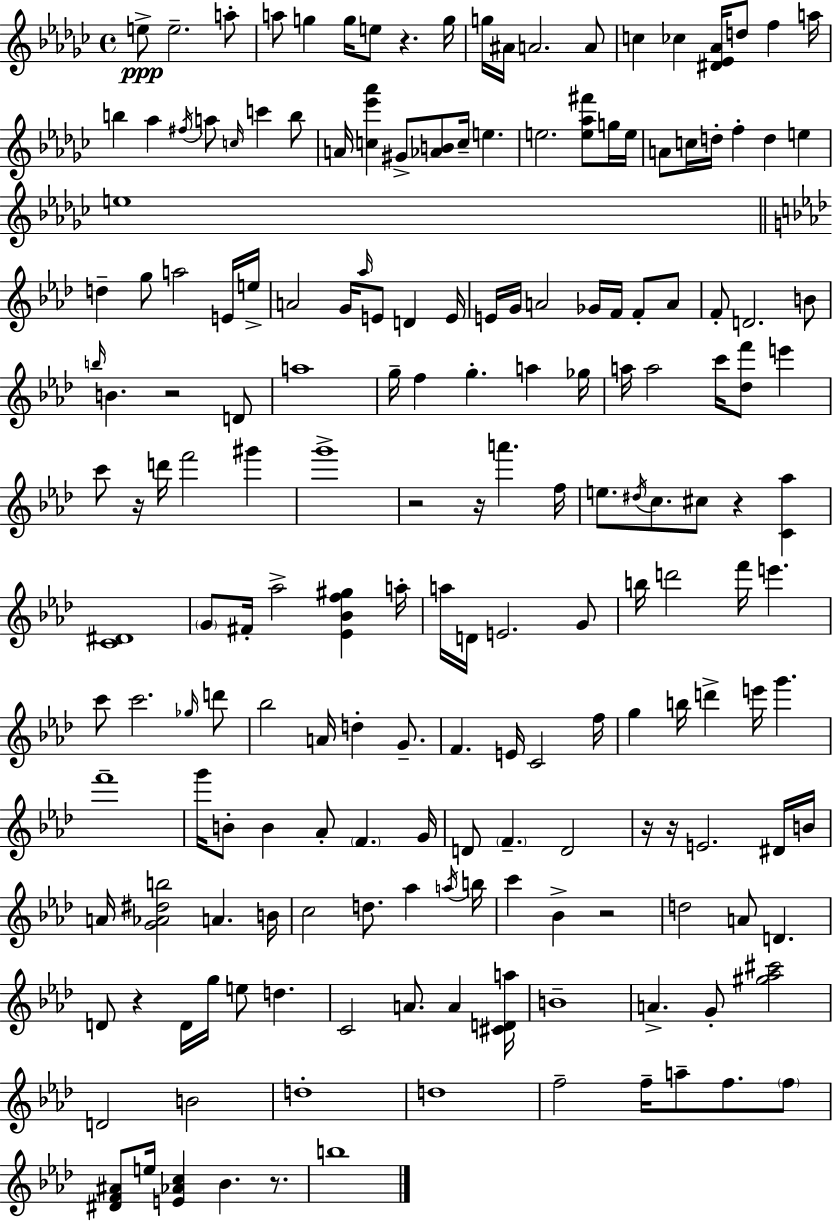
{
  \clef treble
  \time 4/4
  \defaultTimeSignature
  \key ees \minor
  e''8->\ppp e''2.-- a''8-. | a''8 g''4 g''16 e''8 r4. g''16 | g''16 ais'16 a'2. a'8 | c''4 ces''4 <dis' ees' aes'>16 d''8 f''4 a''16 | \break b''4 aes''4 \acciaccatura { fis''16 } a''8 \grace { c''16 } c'''4 b''8 | a'16 <c'' ees''' aes'''>4 gis'8-> <aes' b'>8 c''16-- e''4. | e''2. <e'' aes'' fis'''>8 g''16 e''16 | a'8 c''16 d''16-. f''4-. d''4 e''4 | \break e''1 | \bar "||" \break \key aes \major d''4-- g''8 a''2 e'16 e''16-> | a'2 g'16 \grace { aes''16 } e'8 d'4 e'16 | e'16 g'16 a'2 ges'16 f'16 f'8-. a'8 | f'8-. d'2. b'8 | \break \grace { b''16 } b'4. r2 d'8 | a''1 | g''16-- f''4 g''4.-. a''4 ges''16 | a''16 a''2 c'''16 <des'' f'''>8 e'''4 | \break c'''8 r16 d'''16 f'''2 gis'''4 | g'''1-> | r2 r16 a'''4. f''16 | e''8. \acciaccatura { dis''16 } c''8. cis''8 r4 <c' aes''>4 | \break <c' dis'>1 | \parenthesize g'8 fis'16-. aes''2-> <ees' bes' f'' gis''>4 a''16-. | a''16 d'16 e'2. g'8 | b''16 d'''2 f'''16 e'''4. | \break c'''8 c'''2. \grace { ges''16 } d'''8 | bes''2 a'16 d''4-. g'8.-- | f'4. e'16 c'2 f''16 | g''4 b''16 d'''4-> e'''16 g'''4. | \break f'''1-- | g'''16 b'8-. b'4 aes'8-. \parenthesize f'4. g'16 | d'8 \parenthesize f'4.-- d'2 | r16 r16 e'2. dis'16 b'16 | \break a'16 <g' aes' dis'' b''>2 a'4. b'16 | c''2 d''8. aes''4 \acciaccatura { a''16 } b''16 | c'''4 bes'4-> r2 | d''2 a'8 d'4. | \break d'8 r4 d'16 g''16 e''8 d''4. | c'2 a'8. a'4 <cis' d' a''>16 | b'1-- | a'4.-> g'8-. <gis'' aes'' cis'''>2 | \break d'2 b'2 | d''1-. | d''1 | f''2-- f''16-- a''8-- f''8. \parenthesize f''8 | \break <dis' f' ais'>8 e''16 <e' aes' c''>4 bes'4. r8. | b''1 | \bar "|."
}